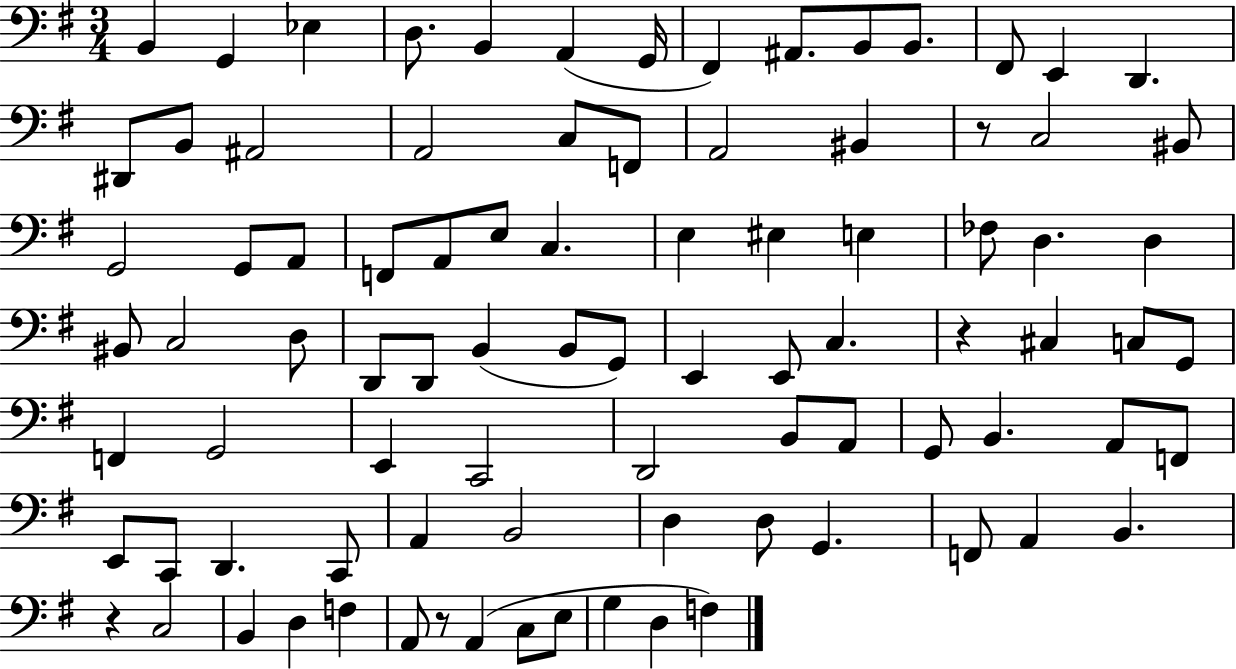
B2/q G2/q Eb3/q D3/e. B2/q A2/q G2/s F#2/q A#2/e. B2/e B2/e. F#2/e E2/q D2/q. D#2/e B2/e A#2/h A2/h C3/e F2/e A2/h B#2/q R/e C3/h B#2/e G2/h G2/e A2/e F2/e A2/e E3/e C3/q. E3/q E#3/q E3/q Fb3/e D3/q. D3/q B#2/e C3/h D3/e D2/e D2/e B2/q B2/e G2/e E2/q E2/e C3/q. R/q C#3/q C3/e G2/e F2/q G2/h E2/q C2/h D2/h B2/e A2/e G2/e B2/q. A2/e F2/e E2/e C2/e D2/q. C2/e A2/q B2/h D3/q D3/e G2/q. F2/e A2/q B2/q. R/q C3/h B2/q D3/q F3/q A2/e R/e A2/q C3/e E3/e G3/q D3/q F3/q